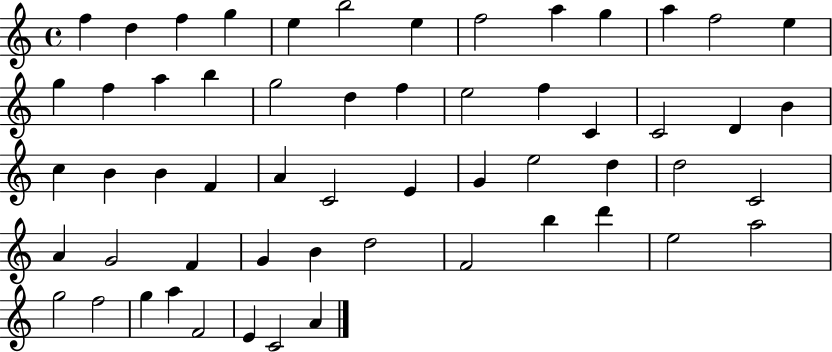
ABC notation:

X:1
T:
M:C
L:1/8
K:C
f2 d2 f2 g2 | e2 b4 e2 | f4 a2 g2 | a2 f4 e2 |
g2 f2 a2 b2 | g4 d2 f2 | e4 f2 C2 | C4 D2 B2 |
c2 B2 B2 F2 | A2 C4 E2 | G2 e4 d2 | d4 C4 |
A2 G4 F2 | G2 B2 d4 | F4 b2 d'2 | e4 a4 |
g4 f4 | g2 a2 F4 | E2 C4 A2 |]